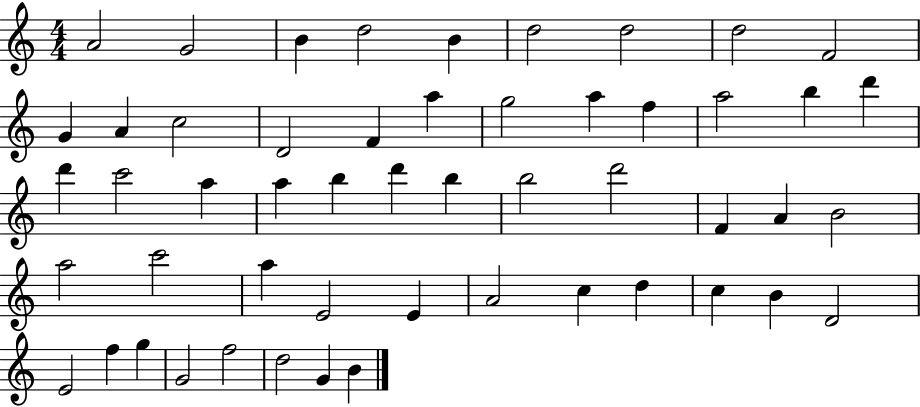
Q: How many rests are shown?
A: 0